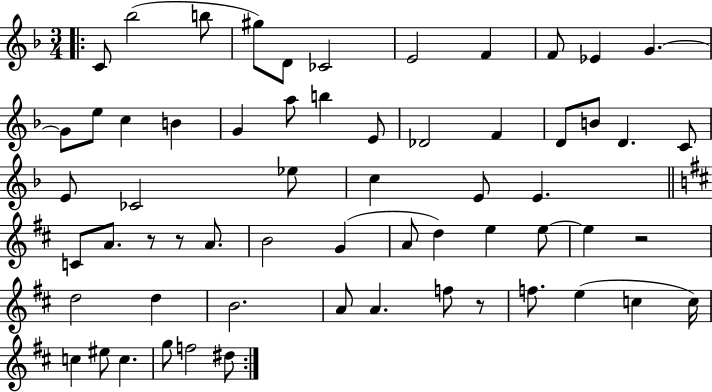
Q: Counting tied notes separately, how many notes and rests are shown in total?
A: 61